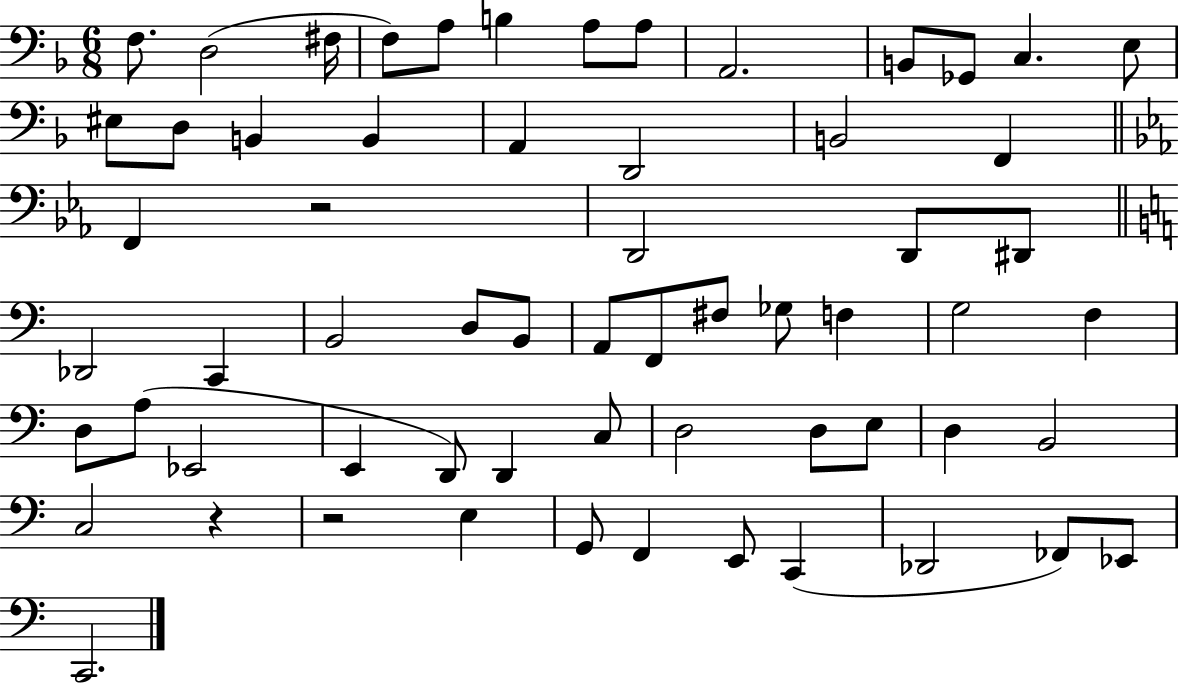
X:1
T:
M:6/8
L:1/8
K:F clef=bass
F,3/2 (D,4 ^F,/2 | F,) A, =B,2 A, A, | A,,6 | =B,, _G,, C,3 E, |
^E, D, =B,,2 =B,,2 | A,,2 D,,4 | =B,,4 F,,2 ||
K:Eb clef=bass
F,,2 z4 | D,,4 D,, ^D,, ||
K:C clef=bass
_D,,4 C,,2 | B,,4 D, B,, | A,, F,, ^F, _G, =F,2 | G,4 F,2 |
D, (A, _E,,4 | E,,2 D,,) D,,2 C, | D,4 D, E, | D,2 B,,4 |
C,4 z2 | z4 E,2 | G,, F,,2 E,, (C,,2 | _D,,4 _F,,) _E,, |
C,,6 |]